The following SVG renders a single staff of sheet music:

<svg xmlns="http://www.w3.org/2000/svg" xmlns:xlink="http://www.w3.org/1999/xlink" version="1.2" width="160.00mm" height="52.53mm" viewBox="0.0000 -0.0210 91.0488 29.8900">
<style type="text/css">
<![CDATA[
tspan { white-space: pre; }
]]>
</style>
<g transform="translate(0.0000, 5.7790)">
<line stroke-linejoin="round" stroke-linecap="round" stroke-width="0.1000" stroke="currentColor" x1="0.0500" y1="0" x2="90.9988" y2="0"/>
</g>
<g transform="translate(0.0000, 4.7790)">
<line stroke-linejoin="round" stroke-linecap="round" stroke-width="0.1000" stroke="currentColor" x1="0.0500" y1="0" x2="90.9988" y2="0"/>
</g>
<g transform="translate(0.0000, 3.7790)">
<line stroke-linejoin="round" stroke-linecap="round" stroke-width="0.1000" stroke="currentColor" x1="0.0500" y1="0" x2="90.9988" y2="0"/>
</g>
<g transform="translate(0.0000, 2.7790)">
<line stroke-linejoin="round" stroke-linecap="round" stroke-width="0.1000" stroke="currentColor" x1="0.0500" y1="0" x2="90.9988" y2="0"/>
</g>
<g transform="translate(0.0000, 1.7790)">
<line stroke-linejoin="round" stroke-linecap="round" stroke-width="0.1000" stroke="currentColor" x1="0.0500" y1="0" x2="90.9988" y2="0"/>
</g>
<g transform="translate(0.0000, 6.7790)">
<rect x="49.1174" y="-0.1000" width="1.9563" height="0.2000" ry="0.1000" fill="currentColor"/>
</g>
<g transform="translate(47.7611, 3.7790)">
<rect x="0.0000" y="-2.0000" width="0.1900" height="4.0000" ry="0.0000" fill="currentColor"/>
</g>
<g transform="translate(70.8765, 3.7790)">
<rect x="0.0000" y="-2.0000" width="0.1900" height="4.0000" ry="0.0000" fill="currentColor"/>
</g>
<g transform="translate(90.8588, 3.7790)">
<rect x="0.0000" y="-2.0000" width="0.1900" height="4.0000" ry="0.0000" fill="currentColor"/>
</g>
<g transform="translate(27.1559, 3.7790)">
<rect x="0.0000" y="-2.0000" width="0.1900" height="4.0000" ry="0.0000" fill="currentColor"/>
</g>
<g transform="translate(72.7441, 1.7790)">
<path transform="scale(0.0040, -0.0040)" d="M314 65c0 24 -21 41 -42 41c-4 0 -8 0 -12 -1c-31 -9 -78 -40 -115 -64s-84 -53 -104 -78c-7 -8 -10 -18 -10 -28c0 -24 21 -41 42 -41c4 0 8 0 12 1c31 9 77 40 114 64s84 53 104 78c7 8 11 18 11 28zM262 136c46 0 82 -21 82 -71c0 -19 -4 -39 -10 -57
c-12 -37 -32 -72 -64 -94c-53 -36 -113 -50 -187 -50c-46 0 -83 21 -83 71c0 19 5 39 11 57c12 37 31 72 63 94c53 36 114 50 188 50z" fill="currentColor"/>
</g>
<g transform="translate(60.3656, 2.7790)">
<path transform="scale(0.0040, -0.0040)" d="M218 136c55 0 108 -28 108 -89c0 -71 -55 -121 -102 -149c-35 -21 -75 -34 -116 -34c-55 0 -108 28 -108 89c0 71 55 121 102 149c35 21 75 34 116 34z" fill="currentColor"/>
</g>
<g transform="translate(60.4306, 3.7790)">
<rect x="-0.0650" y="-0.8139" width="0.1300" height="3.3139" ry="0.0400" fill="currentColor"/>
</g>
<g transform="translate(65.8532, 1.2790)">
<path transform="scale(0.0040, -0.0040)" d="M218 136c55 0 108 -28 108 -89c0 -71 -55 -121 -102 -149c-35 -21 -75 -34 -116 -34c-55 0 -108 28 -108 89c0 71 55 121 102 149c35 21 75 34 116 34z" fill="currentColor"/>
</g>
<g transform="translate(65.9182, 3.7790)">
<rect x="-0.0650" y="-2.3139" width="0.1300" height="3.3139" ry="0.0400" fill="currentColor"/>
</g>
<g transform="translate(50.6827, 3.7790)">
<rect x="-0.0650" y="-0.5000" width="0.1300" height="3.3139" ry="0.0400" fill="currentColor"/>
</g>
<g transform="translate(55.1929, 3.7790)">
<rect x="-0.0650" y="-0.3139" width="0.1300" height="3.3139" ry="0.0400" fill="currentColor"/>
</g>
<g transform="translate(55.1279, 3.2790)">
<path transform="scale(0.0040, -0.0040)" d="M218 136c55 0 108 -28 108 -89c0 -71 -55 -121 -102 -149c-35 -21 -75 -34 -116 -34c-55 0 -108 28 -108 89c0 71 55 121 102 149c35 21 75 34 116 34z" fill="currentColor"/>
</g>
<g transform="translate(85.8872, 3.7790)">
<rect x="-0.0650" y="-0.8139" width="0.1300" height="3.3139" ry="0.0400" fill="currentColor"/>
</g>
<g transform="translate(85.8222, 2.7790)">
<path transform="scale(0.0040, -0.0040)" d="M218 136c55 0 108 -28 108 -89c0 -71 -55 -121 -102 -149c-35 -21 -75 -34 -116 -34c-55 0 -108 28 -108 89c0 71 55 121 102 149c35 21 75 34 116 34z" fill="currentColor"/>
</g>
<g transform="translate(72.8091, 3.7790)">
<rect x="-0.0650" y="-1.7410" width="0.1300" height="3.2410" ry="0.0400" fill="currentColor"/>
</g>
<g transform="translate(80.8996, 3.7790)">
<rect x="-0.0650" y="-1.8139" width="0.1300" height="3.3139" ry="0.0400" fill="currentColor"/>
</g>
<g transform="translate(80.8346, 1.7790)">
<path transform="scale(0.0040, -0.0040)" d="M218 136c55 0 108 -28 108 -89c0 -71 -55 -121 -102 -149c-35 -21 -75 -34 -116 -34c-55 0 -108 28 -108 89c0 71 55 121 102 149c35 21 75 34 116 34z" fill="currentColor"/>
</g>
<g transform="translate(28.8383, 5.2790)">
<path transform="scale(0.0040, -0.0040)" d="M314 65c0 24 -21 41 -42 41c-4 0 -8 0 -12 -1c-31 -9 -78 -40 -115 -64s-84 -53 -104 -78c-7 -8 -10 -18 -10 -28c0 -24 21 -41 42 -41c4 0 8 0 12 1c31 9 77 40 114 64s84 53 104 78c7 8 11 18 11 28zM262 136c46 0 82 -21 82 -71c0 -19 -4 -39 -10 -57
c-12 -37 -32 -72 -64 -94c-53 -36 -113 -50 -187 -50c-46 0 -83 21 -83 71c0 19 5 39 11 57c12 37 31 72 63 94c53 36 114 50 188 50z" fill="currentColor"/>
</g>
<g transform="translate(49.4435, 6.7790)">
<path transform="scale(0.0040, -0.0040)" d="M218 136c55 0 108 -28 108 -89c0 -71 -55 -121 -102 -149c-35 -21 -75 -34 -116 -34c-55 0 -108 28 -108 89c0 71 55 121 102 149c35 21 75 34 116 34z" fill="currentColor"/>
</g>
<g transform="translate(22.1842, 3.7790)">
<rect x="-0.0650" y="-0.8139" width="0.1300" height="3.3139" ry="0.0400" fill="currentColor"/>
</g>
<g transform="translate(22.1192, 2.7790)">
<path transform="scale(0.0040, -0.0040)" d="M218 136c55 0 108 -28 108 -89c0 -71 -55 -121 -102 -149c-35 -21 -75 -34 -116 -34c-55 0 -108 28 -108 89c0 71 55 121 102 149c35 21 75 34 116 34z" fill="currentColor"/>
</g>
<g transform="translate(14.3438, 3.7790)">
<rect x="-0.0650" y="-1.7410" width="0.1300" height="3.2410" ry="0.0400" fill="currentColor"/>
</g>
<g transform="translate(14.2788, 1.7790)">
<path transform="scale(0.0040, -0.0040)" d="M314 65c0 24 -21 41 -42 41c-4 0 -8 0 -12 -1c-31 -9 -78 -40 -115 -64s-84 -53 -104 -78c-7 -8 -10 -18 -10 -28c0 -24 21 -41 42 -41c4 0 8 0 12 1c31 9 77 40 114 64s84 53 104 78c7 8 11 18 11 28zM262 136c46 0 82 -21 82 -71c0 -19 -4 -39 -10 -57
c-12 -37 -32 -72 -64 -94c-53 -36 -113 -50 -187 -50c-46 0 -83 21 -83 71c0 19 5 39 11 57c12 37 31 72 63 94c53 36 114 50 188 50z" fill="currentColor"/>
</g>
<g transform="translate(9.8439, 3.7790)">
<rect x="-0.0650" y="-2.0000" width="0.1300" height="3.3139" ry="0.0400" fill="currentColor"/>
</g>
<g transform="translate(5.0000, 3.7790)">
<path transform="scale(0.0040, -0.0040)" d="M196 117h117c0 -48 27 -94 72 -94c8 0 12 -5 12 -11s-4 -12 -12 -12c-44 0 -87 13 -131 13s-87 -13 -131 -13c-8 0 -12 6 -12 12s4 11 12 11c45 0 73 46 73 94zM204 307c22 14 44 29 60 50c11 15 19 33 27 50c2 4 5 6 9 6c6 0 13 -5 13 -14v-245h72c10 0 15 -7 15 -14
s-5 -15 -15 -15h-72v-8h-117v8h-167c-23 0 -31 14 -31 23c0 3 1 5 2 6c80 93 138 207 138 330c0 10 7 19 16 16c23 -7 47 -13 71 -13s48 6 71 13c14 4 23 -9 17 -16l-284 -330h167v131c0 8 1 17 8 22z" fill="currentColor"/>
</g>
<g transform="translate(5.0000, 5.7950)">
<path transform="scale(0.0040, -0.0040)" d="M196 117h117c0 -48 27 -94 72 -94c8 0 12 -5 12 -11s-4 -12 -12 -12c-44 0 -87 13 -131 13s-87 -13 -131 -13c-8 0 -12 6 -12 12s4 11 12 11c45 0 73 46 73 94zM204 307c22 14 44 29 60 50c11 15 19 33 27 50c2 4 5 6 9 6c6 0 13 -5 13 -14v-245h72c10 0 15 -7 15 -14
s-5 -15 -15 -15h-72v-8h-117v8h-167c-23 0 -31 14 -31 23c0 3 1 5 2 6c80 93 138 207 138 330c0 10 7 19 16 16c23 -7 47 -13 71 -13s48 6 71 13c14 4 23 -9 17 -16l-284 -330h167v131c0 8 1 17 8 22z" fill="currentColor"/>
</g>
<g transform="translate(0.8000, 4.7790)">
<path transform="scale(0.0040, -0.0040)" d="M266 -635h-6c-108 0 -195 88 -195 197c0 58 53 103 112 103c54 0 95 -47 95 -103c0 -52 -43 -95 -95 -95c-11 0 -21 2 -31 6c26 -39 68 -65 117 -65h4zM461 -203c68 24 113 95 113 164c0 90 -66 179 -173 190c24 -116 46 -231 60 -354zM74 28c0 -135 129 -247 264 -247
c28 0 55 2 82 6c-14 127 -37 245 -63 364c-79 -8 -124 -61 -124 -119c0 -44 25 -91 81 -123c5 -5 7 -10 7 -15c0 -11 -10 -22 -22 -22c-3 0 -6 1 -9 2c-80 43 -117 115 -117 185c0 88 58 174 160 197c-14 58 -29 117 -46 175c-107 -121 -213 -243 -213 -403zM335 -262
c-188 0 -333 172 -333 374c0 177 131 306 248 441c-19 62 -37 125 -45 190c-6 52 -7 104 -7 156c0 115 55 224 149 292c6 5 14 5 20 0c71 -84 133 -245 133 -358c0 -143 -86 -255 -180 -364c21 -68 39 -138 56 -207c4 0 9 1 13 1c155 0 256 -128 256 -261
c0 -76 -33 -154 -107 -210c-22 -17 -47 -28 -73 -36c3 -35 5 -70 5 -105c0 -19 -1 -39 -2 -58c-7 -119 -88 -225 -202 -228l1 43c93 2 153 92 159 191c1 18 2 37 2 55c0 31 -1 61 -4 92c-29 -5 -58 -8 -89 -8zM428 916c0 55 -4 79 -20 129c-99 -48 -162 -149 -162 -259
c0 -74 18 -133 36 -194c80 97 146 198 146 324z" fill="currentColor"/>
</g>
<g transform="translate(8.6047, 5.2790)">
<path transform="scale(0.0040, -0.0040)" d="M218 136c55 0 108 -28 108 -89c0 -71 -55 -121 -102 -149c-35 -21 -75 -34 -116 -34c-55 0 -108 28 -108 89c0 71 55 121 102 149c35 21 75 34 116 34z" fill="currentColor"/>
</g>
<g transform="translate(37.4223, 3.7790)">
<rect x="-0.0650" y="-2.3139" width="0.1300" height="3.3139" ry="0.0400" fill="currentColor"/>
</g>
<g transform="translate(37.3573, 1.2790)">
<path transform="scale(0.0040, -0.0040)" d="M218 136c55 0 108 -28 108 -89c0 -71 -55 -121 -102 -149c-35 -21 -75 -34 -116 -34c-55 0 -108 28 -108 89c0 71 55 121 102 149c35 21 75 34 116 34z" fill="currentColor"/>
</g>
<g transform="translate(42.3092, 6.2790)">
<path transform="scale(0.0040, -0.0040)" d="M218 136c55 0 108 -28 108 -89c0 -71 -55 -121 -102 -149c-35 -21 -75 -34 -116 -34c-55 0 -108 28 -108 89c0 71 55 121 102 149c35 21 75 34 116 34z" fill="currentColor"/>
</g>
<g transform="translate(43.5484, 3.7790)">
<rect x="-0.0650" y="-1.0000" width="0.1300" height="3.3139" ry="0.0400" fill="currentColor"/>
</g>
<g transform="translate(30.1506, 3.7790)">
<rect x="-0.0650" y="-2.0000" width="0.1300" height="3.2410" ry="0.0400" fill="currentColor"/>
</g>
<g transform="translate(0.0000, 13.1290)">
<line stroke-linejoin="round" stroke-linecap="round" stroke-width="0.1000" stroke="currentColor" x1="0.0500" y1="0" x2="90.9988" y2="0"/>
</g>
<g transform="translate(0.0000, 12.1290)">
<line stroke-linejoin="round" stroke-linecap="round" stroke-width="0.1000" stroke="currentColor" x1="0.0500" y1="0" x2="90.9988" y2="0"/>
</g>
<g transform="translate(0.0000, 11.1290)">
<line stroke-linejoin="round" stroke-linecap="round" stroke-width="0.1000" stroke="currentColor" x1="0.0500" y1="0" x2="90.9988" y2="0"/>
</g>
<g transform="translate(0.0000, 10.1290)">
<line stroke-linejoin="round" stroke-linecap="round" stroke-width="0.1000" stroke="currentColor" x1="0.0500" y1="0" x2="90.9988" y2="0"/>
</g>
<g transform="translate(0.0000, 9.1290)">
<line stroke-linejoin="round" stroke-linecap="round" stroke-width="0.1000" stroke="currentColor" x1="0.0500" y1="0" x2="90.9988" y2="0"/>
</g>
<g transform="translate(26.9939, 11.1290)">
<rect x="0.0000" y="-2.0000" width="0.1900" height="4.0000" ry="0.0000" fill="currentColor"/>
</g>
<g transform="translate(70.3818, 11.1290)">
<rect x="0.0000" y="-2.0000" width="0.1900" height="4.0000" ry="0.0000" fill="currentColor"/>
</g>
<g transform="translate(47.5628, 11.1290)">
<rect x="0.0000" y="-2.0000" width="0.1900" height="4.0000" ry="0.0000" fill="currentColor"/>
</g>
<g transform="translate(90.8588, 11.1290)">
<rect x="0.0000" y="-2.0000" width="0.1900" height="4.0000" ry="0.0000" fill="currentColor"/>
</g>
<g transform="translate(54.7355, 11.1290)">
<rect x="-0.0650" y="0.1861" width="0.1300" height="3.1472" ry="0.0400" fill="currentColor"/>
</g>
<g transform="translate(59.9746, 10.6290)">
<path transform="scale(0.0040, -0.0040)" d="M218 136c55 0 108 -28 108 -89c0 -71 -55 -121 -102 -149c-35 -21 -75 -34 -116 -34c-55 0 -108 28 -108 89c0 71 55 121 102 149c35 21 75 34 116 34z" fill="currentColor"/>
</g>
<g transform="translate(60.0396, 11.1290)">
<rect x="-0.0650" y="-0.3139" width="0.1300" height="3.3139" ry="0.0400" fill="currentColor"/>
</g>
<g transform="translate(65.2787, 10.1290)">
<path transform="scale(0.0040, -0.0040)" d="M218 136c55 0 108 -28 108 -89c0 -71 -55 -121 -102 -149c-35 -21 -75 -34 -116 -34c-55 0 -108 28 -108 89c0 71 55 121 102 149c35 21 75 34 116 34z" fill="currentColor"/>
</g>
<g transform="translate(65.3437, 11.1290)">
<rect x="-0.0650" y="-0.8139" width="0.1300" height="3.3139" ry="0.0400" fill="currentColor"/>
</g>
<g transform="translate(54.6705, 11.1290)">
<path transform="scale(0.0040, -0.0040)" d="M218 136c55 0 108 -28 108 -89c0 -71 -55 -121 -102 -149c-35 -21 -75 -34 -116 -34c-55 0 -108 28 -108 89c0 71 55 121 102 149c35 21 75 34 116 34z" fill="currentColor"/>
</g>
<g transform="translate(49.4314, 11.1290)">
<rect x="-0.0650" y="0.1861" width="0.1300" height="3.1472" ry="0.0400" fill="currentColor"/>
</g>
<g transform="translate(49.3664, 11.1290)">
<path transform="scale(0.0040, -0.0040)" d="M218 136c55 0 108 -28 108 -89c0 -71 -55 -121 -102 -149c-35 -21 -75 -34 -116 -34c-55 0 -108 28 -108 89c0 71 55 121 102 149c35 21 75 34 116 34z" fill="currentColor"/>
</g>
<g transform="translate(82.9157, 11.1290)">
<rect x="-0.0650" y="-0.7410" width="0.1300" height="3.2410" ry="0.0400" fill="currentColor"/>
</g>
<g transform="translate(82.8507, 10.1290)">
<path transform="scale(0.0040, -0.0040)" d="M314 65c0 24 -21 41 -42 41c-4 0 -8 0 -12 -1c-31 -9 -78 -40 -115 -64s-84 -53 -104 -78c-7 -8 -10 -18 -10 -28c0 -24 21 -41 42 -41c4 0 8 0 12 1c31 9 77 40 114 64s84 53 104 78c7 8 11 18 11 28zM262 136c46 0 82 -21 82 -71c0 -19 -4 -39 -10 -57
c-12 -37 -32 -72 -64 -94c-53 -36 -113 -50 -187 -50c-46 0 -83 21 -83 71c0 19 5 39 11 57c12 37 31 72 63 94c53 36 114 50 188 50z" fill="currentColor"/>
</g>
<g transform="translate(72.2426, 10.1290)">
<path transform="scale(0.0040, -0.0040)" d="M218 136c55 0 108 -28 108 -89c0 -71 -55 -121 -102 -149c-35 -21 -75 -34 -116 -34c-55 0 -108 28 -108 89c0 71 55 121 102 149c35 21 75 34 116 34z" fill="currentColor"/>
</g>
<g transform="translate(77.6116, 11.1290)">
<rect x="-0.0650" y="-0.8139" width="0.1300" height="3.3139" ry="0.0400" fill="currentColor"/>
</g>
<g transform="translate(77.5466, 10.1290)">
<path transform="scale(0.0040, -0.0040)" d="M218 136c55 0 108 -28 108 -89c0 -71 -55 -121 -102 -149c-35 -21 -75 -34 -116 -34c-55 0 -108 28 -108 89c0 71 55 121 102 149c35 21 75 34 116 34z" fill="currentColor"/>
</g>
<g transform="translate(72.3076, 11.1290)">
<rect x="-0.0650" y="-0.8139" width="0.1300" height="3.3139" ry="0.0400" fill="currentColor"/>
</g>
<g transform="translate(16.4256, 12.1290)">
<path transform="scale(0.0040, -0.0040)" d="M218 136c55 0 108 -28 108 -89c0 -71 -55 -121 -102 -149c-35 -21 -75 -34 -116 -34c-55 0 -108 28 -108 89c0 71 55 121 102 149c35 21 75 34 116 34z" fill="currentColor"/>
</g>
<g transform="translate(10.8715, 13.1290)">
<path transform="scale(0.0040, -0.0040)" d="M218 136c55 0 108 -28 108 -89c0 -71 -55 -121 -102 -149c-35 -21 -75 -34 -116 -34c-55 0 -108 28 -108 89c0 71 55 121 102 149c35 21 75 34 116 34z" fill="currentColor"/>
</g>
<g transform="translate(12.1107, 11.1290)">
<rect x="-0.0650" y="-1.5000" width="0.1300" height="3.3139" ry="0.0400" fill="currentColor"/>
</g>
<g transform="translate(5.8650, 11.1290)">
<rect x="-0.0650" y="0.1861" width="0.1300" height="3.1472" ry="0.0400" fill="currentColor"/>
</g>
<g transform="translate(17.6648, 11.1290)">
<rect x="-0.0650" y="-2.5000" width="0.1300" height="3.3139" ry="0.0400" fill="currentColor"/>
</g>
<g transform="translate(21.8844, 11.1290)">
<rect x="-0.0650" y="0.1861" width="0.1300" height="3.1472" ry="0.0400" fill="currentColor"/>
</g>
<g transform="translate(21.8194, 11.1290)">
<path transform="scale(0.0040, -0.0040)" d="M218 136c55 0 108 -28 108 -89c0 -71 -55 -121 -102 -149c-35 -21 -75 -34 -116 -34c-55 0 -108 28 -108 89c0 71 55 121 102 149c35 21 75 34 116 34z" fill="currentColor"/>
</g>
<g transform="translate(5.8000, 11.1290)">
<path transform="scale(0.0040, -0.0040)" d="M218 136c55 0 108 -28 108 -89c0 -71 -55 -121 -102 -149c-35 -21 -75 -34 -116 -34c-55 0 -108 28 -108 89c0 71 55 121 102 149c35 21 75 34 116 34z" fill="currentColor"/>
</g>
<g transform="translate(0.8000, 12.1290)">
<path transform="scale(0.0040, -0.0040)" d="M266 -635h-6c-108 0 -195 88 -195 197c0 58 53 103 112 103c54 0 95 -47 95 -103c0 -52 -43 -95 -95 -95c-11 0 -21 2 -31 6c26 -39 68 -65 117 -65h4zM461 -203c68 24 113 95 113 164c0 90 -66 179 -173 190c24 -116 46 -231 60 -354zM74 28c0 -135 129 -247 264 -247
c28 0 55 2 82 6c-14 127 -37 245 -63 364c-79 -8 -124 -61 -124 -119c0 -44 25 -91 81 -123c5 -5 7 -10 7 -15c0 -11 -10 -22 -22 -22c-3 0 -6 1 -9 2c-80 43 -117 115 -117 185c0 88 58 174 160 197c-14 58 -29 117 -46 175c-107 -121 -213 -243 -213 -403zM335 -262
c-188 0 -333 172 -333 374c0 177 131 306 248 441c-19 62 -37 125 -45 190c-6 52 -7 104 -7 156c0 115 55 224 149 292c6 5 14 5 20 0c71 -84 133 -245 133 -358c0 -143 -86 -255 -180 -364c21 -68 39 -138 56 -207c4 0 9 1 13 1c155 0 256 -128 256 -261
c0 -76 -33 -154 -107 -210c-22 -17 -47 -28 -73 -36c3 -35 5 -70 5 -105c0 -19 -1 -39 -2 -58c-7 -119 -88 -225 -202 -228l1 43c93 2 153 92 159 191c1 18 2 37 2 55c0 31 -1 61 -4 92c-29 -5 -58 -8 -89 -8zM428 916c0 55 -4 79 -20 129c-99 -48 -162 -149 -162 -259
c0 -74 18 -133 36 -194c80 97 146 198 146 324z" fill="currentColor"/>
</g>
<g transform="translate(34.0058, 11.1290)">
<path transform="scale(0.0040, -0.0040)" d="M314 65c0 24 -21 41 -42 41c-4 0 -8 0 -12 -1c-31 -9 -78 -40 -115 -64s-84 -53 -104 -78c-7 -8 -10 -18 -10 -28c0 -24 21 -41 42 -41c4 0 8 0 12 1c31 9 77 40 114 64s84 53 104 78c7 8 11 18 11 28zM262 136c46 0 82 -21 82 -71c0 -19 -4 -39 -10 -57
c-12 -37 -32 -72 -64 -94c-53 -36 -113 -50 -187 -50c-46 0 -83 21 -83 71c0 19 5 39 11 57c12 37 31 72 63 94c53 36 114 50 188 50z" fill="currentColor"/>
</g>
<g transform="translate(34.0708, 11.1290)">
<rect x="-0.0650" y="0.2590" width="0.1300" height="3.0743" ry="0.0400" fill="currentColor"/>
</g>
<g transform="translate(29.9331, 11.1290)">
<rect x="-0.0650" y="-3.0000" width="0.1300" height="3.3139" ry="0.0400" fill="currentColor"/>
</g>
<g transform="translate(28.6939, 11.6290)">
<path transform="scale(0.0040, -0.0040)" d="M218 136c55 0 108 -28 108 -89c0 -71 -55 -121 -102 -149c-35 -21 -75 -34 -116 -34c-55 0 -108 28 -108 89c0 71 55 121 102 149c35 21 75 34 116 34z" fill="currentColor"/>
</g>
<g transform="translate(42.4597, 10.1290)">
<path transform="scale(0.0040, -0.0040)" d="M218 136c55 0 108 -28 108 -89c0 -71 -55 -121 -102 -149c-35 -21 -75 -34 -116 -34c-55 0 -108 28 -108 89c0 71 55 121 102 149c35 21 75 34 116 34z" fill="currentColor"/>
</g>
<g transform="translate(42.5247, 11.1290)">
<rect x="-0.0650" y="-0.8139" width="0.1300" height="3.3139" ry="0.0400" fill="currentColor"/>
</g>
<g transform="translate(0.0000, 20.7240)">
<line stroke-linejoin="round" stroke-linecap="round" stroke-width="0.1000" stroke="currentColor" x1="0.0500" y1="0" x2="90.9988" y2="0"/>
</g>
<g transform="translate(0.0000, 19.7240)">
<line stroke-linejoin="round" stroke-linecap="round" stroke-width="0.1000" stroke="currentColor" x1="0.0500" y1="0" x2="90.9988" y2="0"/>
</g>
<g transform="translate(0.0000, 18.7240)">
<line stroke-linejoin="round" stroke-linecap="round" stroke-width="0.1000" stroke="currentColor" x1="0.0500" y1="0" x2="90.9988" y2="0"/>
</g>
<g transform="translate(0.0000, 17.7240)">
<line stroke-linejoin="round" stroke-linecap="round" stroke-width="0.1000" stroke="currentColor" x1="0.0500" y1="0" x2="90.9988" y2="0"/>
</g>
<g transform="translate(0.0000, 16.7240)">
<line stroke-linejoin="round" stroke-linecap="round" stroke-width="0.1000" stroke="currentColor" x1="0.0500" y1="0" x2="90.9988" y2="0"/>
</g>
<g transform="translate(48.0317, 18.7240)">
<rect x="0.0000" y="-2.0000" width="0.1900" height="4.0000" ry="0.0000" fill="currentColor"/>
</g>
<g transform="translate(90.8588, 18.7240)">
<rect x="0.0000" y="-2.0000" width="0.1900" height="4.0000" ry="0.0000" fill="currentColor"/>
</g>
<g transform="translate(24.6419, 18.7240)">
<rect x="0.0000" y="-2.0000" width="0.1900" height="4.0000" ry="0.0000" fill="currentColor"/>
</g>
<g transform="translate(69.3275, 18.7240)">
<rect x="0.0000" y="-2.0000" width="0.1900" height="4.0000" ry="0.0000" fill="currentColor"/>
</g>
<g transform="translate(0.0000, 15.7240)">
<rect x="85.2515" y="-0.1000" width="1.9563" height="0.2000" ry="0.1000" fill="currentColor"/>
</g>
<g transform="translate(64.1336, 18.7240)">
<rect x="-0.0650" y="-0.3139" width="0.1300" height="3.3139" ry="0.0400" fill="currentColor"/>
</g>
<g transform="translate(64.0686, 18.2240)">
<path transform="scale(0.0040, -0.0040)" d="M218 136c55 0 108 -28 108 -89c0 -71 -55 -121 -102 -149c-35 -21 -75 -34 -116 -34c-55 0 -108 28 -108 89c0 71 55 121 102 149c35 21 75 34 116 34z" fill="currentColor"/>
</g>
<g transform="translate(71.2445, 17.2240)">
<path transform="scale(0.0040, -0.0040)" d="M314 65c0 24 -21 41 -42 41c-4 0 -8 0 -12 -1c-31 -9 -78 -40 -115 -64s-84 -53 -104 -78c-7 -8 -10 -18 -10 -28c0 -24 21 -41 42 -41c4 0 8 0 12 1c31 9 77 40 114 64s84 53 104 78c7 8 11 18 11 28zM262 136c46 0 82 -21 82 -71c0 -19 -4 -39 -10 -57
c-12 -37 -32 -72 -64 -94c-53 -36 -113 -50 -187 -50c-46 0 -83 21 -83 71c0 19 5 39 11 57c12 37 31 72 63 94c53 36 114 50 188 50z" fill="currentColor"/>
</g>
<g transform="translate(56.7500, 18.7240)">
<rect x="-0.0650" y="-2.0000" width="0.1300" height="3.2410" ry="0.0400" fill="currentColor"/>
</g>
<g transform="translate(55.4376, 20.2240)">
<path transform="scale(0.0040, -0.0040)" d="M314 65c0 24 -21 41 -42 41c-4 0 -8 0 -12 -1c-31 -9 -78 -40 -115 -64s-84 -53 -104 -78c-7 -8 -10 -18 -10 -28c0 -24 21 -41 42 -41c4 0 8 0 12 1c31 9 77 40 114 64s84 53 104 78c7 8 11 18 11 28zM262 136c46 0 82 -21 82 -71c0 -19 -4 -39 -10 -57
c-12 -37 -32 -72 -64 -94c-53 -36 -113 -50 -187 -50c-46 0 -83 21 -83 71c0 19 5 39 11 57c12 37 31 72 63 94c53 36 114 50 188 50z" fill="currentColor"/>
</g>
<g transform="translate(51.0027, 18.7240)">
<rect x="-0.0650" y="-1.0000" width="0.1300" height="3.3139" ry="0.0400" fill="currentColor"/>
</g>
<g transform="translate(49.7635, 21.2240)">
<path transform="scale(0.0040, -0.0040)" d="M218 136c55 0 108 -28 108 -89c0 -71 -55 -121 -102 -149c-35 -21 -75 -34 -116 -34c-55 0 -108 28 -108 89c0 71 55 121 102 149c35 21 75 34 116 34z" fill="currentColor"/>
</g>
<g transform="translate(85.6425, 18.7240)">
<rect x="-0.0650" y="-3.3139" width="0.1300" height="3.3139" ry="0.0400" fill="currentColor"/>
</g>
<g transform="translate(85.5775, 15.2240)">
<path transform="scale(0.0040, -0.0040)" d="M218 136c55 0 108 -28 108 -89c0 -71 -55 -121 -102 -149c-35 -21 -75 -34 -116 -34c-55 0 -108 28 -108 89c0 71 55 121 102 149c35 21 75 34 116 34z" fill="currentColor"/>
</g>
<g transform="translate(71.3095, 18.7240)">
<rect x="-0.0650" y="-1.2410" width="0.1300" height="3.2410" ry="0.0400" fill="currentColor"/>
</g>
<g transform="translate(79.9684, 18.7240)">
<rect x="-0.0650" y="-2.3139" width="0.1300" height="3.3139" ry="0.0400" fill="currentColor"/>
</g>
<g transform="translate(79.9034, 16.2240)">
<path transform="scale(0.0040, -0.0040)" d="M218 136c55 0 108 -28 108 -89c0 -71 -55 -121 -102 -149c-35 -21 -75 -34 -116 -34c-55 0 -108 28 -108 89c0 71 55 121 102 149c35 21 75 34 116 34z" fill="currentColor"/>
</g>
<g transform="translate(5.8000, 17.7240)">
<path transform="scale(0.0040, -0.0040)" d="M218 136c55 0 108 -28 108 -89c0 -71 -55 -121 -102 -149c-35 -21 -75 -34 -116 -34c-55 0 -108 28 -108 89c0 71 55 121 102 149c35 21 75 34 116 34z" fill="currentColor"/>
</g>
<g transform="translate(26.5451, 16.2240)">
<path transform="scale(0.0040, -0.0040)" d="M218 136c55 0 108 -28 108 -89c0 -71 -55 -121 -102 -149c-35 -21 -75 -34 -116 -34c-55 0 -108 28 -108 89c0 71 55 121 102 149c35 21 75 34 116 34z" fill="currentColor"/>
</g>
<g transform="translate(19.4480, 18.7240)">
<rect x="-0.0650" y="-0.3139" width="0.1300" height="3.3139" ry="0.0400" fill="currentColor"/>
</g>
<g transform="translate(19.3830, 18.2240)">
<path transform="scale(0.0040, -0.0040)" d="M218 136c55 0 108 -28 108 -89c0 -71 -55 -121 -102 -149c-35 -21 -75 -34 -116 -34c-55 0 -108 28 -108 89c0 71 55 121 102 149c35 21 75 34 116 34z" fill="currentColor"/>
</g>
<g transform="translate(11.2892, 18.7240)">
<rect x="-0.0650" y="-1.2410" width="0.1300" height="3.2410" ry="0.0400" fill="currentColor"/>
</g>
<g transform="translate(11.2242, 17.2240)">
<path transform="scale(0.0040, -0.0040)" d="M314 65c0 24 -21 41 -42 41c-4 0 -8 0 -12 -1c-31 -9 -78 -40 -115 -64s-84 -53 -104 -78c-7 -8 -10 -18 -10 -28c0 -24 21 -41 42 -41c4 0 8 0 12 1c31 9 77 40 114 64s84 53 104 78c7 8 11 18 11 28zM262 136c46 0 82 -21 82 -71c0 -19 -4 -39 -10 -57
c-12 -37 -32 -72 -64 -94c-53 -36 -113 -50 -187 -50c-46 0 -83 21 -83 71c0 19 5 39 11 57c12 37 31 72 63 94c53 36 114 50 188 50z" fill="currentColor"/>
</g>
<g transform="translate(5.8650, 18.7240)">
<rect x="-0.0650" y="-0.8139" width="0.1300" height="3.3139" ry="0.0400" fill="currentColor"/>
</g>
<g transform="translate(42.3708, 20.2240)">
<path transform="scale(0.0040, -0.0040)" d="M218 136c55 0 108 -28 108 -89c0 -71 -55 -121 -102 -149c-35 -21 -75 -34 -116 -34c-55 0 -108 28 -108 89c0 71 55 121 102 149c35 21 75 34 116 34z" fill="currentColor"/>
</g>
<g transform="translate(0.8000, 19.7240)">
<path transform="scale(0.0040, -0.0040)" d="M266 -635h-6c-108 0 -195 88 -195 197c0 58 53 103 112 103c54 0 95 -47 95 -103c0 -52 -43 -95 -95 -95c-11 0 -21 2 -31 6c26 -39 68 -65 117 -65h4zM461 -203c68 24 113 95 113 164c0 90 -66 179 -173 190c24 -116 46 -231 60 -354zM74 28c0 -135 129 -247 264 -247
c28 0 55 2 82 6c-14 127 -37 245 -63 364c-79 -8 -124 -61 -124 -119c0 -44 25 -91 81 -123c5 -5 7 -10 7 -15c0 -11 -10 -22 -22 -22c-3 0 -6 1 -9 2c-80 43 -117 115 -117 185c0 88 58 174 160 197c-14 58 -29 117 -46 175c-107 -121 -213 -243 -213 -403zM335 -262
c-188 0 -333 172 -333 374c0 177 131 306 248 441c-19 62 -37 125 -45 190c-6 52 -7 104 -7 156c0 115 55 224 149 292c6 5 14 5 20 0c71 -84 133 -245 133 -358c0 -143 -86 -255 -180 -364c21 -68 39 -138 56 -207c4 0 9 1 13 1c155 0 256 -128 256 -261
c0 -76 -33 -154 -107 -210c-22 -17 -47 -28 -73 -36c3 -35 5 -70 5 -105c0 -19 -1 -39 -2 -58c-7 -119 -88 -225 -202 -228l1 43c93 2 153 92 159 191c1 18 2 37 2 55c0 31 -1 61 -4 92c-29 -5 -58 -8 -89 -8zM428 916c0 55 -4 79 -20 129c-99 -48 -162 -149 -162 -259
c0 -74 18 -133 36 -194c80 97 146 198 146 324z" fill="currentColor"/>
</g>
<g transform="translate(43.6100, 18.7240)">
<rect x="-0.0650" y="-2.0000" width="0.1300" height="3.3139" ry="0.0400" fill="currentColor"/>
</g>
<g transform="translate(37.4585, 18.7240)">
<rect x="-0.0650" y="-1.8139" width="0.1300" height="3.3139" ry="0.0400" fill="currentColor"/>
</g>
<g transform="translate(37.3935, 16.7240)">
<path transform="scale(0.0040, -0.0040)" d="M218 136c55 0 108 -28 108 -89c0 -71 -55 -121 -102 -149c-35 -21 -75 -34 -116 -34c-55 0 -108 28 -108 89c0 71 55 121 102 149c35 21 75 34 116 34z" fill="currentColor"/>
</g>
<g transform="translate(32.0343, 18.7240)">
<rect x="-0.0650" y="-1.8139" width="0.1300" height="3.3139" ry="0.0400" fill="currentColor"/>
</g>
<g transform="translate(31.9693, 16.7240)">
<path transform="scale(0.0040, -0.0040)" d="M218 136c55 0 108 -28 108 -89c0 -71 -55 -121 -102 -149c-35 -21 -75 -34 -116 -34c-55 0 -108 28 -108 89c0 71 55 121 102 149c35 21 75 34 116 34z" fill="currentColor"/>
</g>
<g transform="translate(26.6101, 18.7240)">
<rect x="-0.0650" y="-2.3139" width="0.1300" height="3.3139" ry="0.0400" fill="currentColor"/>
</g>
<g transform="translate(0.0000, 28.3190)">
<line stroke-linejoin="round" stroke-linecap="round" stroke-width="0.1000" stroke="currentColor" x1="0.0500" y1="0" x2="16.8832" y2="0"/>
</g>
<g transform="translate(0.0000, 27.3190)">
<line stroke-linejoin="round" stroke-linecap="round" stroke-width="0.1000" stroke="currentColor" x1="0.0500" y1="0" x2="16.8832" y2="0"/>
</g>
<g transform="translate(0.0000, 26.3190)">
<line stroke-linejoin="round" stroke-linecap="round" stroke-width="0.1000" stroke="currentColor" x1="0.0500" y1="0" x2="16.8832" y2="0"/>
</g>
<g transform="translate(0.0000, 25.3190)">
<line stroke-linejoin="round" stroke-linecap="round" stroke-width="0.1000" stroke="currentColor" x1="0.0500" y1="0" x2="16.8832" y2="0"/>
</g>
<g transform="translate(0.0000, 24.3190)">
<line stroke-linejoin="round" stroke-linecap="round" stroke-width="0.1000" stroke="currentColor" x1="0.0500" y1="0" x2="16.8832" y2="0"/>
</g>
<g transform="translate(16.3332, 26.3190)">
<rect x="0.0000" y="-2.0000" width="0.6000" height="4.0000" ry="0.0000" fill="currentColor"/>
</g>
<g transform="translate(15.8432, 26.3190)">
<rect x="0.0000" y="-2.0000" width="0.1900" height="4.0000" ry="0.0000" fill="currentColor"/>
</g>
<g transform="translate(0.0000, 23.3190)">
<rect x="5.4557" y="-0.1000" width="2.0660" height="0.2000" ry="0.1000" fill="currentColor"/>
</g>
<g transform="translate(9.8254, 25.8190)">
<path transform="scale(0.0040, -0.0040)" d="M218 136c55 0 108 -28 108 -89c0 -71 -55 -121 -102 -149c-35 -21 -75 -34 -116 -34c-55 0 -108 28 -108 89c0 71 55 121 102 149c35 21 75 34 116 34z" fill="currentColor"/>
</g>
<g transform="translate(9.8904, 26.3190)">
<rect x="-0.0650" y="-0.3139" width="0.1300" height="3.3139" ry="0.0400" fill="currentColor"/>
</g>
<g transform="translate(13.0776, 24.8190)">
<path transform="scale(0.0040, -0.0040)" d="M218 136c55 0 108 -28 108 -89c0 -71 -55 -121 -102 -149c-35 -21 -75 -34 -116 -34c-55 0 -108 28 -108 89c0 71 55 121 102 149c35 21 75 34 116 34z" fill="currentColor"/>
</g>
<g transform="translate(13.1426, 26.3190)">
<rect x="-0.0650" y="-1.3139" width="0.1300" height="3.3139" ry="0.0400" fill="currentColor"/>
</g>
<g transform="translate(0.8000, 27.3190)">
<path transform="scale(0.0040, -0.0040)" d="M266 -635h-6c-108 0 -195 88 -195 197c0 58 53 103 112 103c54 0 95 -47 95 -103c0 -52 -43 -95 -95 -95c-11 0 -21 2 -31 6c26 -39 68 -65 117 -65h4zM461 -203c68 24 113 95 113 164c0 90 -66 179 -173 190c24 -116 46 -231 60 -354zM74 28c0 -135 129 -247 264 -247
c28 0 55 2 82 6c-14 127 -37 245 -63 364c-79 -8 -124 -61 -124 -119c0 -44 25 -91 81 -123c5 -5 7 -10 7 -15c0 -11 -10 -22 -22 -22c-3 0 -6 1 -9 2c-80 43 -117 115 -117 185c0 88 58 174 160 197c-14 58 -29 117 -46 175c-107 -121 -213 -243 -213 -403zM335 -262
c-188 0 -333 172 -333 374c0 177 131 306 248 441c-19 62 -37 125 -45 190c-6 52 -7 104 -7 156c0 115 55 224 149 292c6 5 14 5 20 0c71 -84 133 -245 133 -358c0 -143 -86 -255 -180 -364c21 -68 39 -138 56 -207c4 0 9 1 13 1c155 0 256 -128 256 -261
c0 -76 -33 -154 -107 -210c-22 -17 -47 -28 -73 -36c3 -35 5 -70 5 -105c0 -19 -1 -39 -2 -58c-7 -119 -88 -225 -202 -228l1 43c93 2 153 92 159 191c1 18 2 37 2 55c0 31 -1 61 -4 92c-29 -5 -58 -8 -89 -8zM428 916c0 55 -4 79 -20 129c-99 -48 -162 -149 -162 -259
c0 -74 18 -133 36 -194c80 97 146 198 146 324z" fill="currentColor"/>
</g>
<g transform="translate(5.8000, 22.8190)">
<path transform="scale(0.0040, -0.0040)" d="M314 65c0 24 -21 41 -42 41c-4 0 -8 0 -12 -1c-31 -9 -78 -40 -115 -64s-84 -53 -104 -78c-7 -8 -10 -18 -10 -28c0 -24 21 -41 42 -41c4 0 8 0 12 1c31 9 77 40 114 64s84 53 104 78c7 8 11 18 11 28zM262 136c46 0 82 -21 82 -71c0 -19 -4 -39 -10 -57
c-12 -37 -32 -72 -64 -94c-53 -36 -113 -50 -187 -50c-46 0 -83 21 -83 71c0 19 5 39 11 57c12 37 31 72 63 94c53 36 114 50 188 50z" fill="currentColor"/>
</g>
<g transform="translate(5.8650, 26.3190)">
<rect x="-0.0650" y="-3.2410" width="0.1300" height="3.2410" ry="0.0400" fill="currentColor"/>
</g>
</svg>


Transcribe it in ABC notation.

X:1
T:
M:4/4
L:1/8
K:C
F2 f4 d2 | F4 g2 D2 | C2 c2 d2 g2 | f4 f2 d2 |
B2 E2 G2 B2 | A2 B4 d2 | B2 B2 c2 d2 | d2 d2 d4 |
d2 e4 c2 | g2 f2 f2 F2 | D2 F4 c2 | e4 g2 b2 |
b4 c2 e2 |]